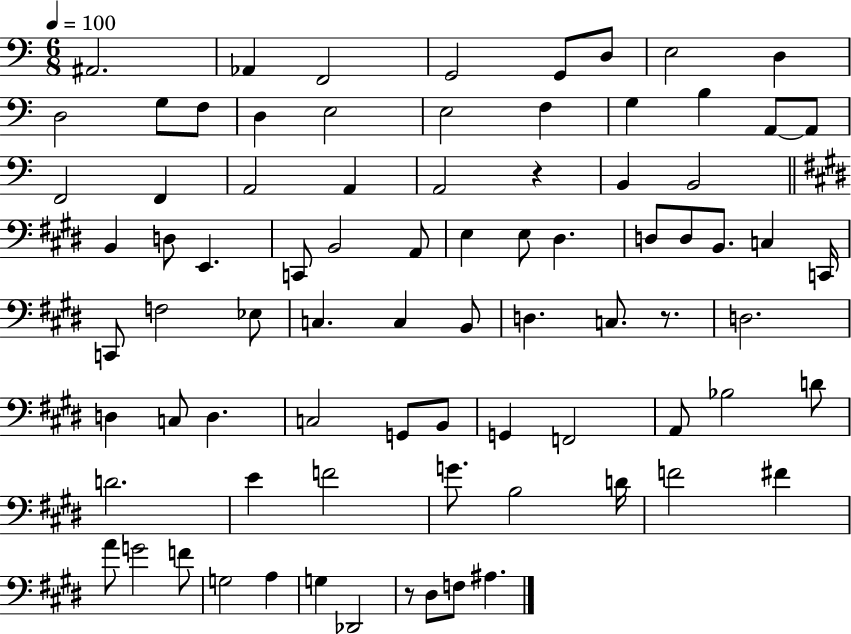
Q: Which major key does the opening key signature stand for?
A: C major